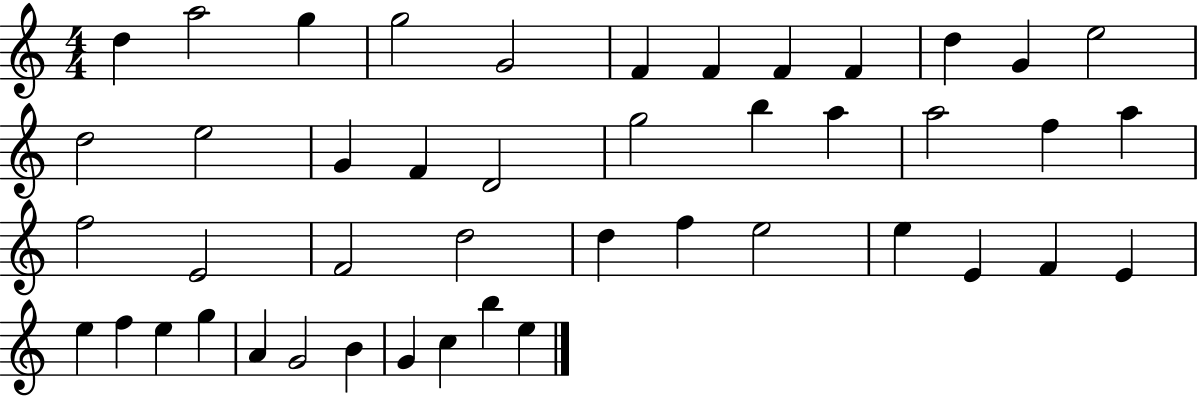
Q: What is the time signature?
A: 4/4